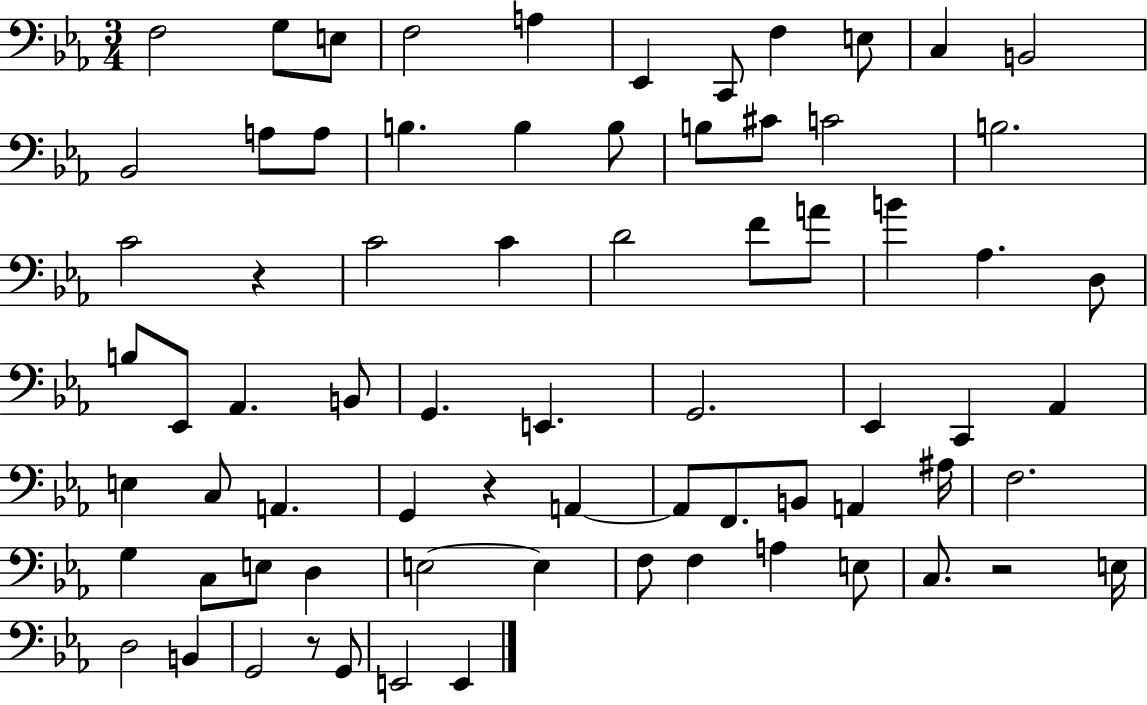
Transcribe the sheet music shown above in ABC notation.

X:1
T:
M:3/4
L:1/8
K:Eb clef=bass
F,4 G, =E, | F,4 =A,2 | E,,2 C,, F,2 =E, | C,2 =B,,4 |
B,,4 =A, =A, | =B,3 =B,2 =B, | =B, ^C =C4 | =B,6 |
C4 z2 | C4 C2 | D4 F =A | =B2 A,3 D, |
=B, E,, A,,3 =B,, | G,,3 =E,,3 | G,,6 | E,,2 C,,2 A,,2 |
=E,2 C, =A,,3 | G,,2 z2 =A,,2- | =A,, F,,3/2 =B,, =A,,2 ^A,/2 | F,6 |
G,2 C, =E, D,2 | =E,4- =E,2 | F, F,2 =A,2 =E, | C,3/2 z4 =E,/2 |
D,4 =B,,2 | G,,4 z G,, | =E,,4 =E,,2 |]